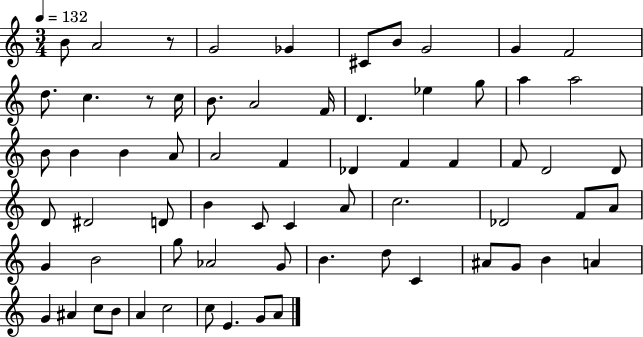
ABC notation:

X:1
T:
M:3/4
L:1/8
Q:1/4=132
K:C
B A4 z | G4 _G2 | ^C B G4 | G2 F4 |
d3/2 c3 z c/2 | B3/2 A4 F/2 | D3 _e2 g | a2 a4 |
B B2 B2 A | A4 F2 | _D2 F2 F2 | F D4 D |
D ^D4 =D | B2 C C2 A | c6 | _D4 F A |
G2 B4 | g _A4 G | B3 d C2 | ^A G B2 =A2 |
G2 ^A2 c B | A2 c4 | c E3 G A |]